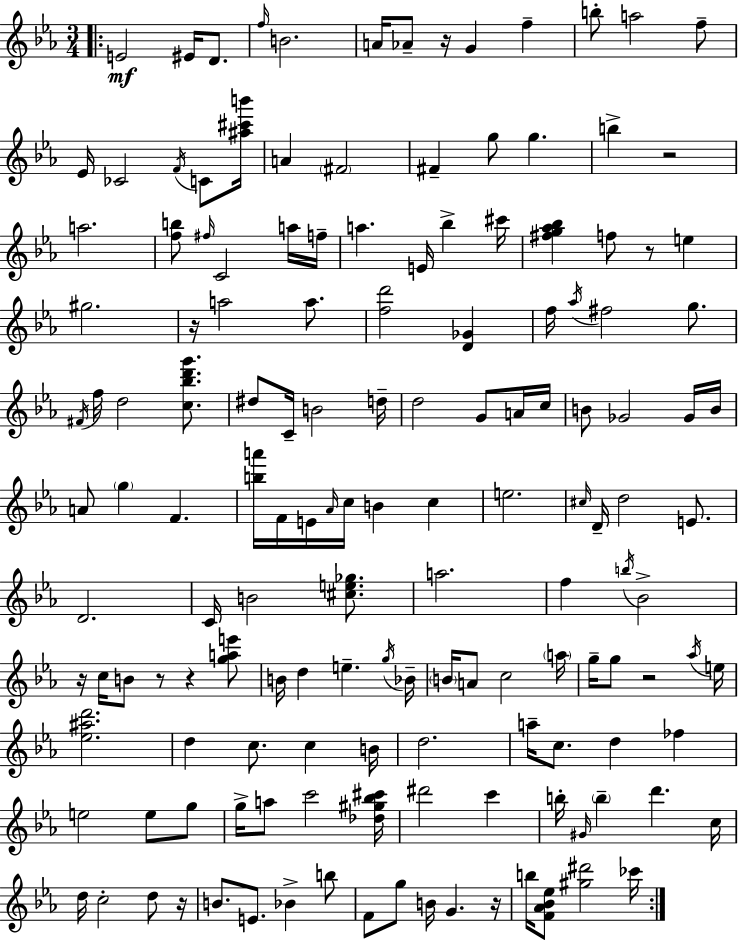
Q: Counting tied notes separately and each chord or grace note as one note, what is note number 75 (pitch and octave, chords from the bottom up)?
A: D5